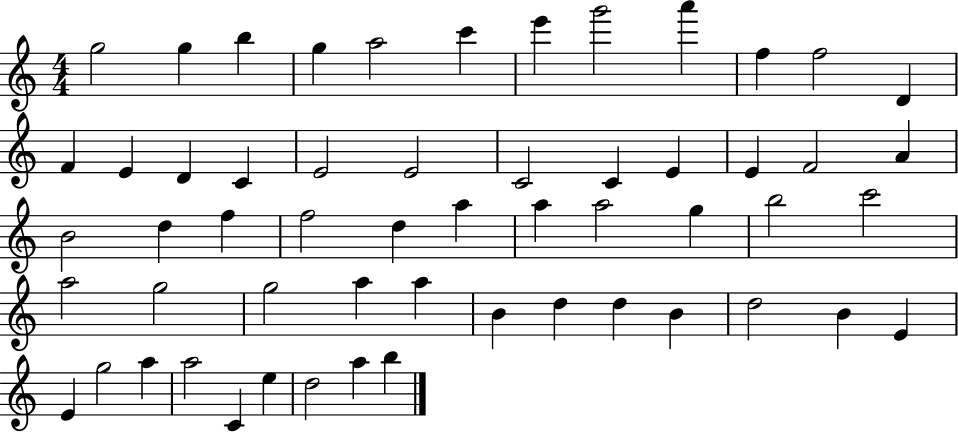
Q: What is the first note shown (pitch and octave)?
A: G5